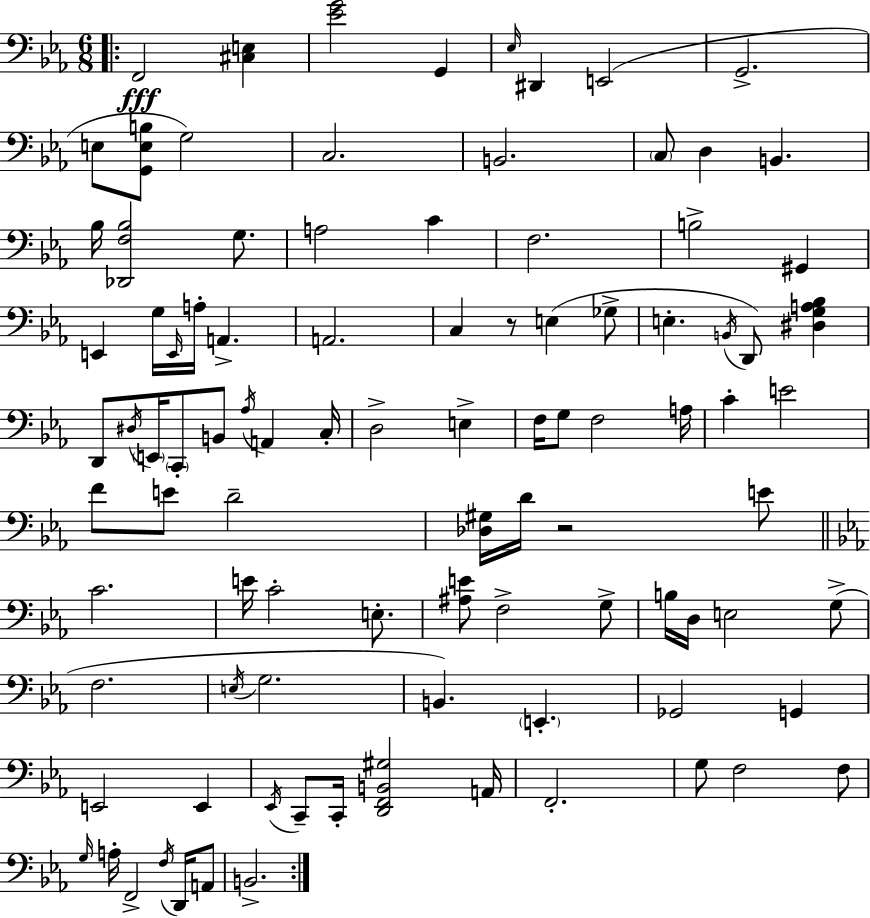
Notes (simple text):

F2/h [C#3,E3]/q [Eb4,G4]/h G2/q {Eb3/s} D#2/q E2/h G2/h. E3/e [G2,E3,B3]/e G3/h C3/h. B2/h. C3/e D3/q B2/q. Bb3/s [Db2,F3,Bb3]/h G3/e. A3/h C4/q F3/h. B3/h G#2/q E2/q G3/s {E2/s} A3/s A2/q. A2/h. C3/q R/e E3/q Gb3/e E3/q. {B2/s} D2/e [D#3,G3,A3,Bb3]/q D2/e {D#3/s} E2/s C2/e B2/e {Ab3/s} A2/q C3/s D3/h E3/q F3/s G3/e F3/h A3/s C4/q E4/h F4/e E4/e D4/h [Db3,G#3]/s D4/s R/h E4/e C4/h. E4/s C4/h E3/e. [A#3,E4]/e F3/h G3/e B3/s D3/s E3/h G3/e F3/h. {E3/s} G3/h. B2/q. E2/q. Gb2/h G2/q E2/h E2/q {Eb2/s} C2/e C2/s [D2,F2,B2,G#3]/h A2/s F2/h. G3/e F3/h F3/e {G3/s} A3/s F2/h {F3/s} D2/s A2/e B2/h.